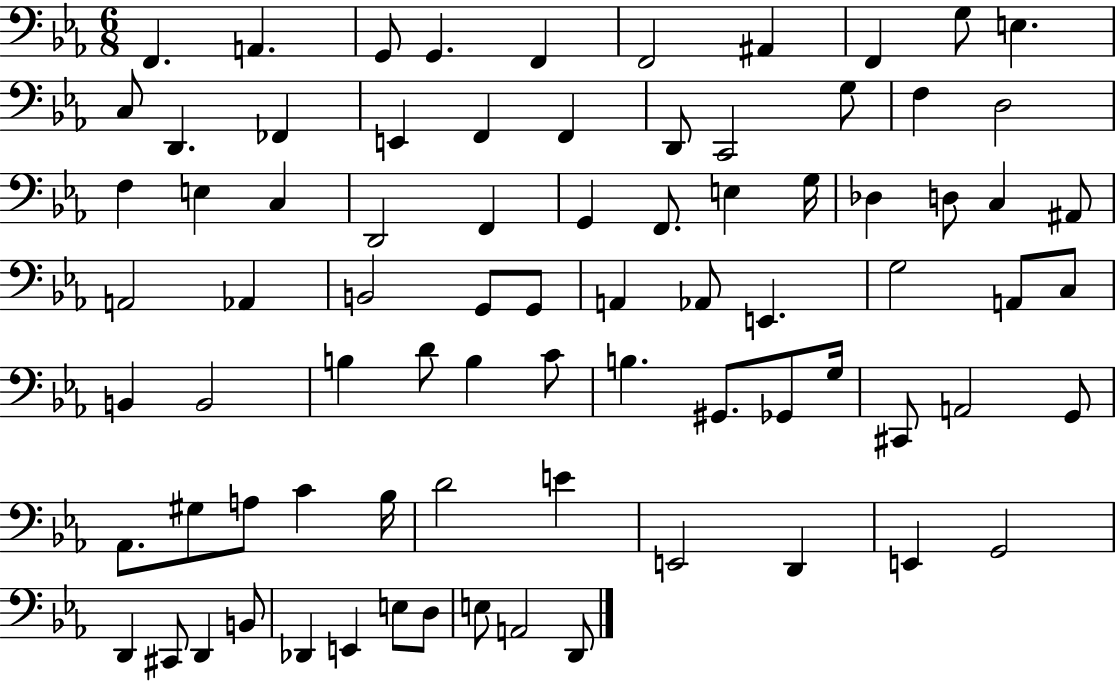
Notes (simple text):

F2/q. A2/q. G2/e G2/q. F2/q F2/h A#2/q F2/q G3/e E3/q. C3/e D2/q. Fb2/q E2/q F2/q F2/q D2/e C2/h G3/e F3/q D3/h F3/q E3/q C3/q D2/h F2/q G2/q F2/e. E3/q G3/s Db3/q D3/e C3/q A#2/e A2/h Ab2/q B2/h G2/e G2/e A2/q Ab2/e E2/q. G3/h A2/e C3/e B2/q B2/h B3/q D4/e B3/q C4/e B3/q. G#2/e. Gb2/e G3/s C#2/e A2/h G2/e Ab2/e. G#3/e A3/e C4/q Bb3/s D4/h E4/q E2/h D2/q E2/q G2/h D2/q C#2/e D2/q B2/e Db2/q E2/q E3/e D3/e E3/e A2/h D2/e